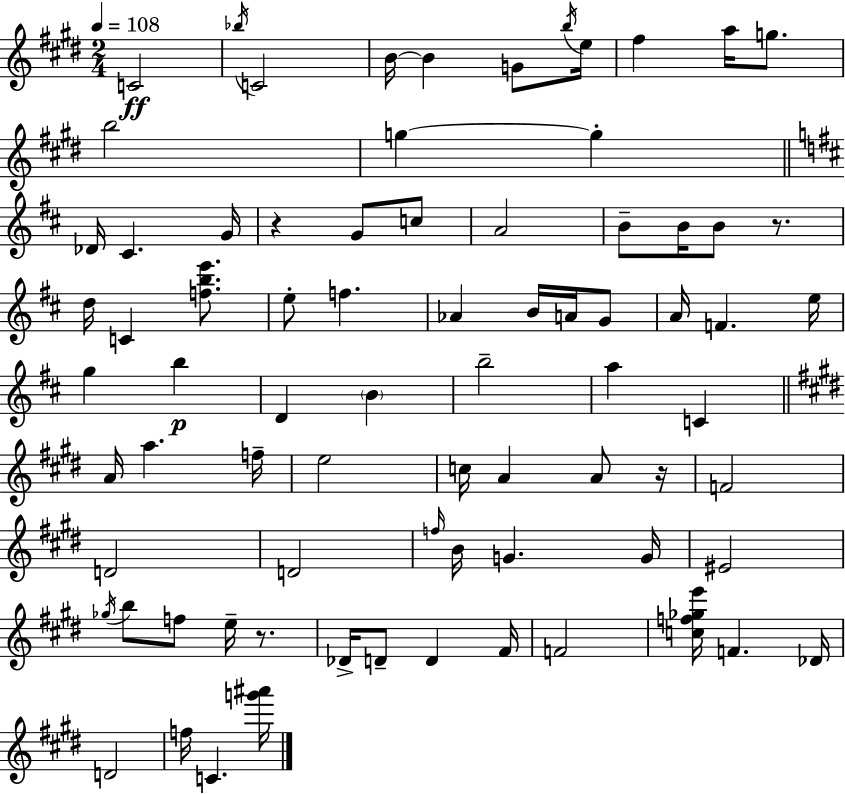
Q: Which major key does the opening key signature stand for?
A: E major